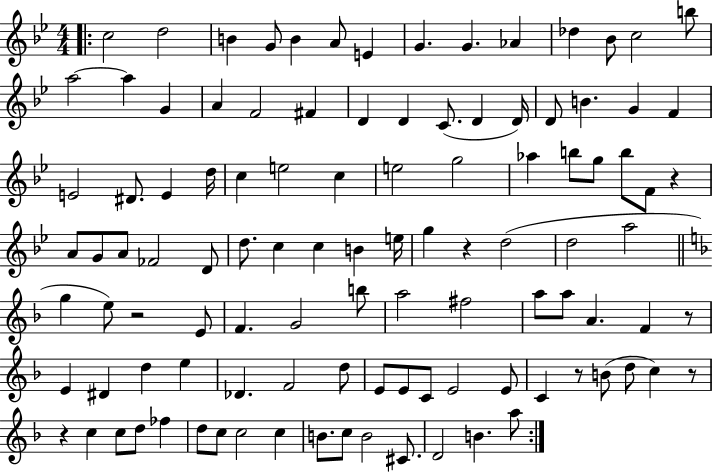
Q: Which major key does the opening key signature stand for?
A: Bb major